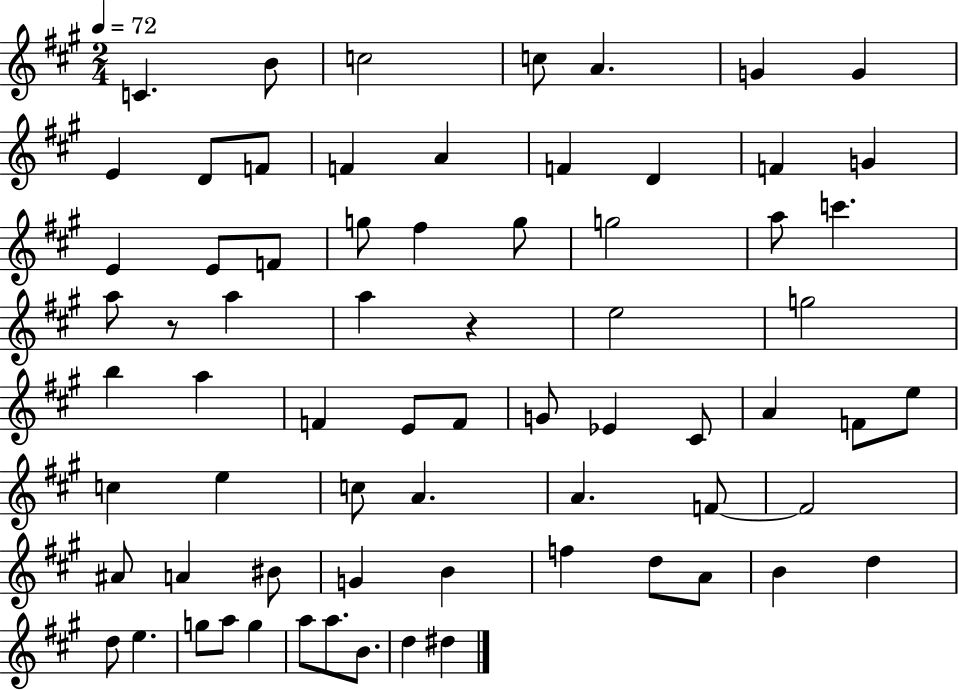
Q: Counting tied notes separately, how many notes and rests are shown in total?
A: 70